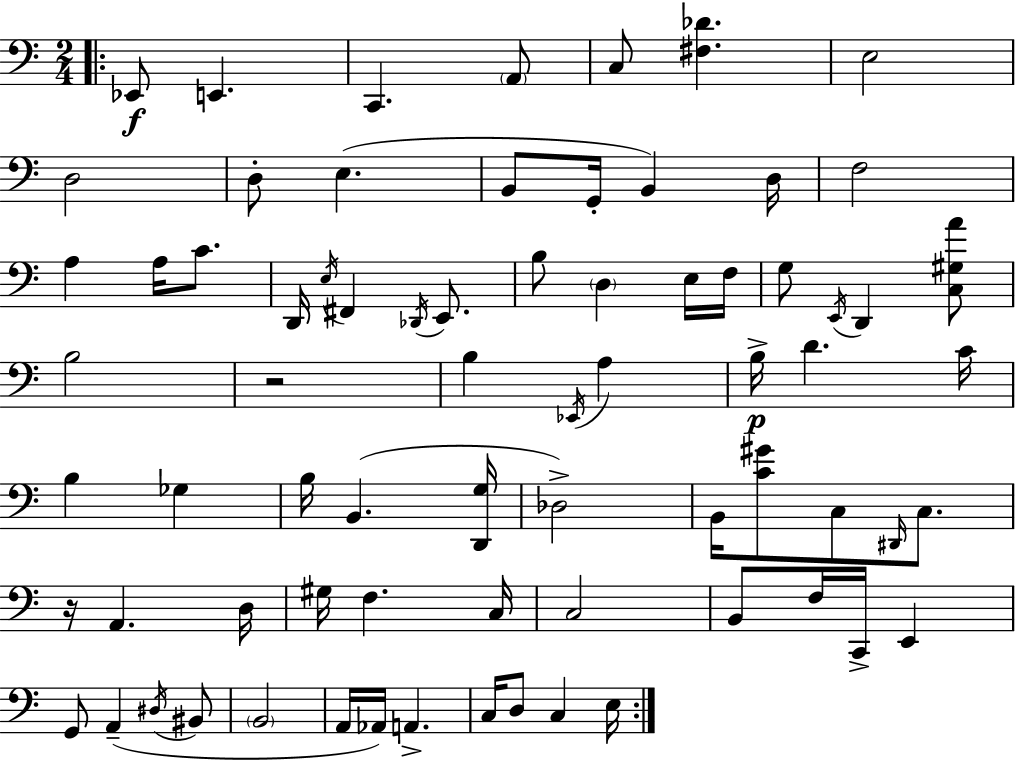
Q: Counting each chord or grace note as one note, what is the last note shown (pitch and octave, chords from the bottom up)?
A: E3